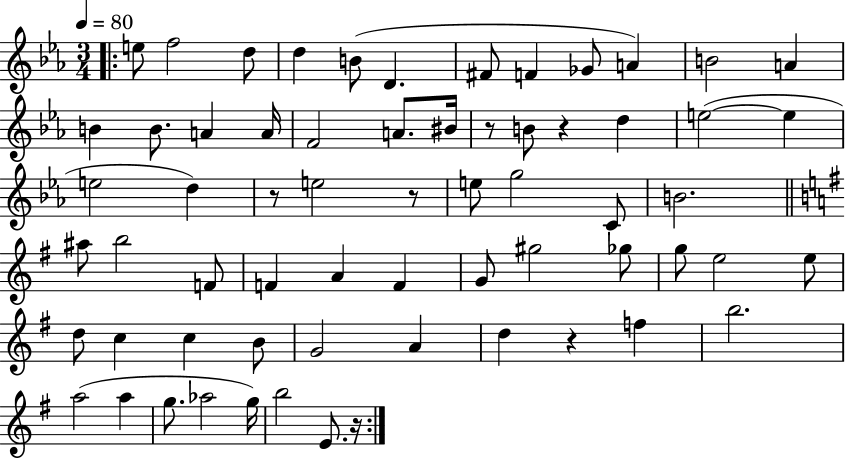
X:1
T:
M:3/4
L:1/8
Q:1/4=80
K:Eb
|: =e f4 d | d2 (=B D3 | ^F =F2 _G =A2) | =B4 =A2 |
=B2 =B3/2 =A2 =A/2 | F4 =A3/2 ^B/2 | z =B z2 d2 | (=e4- =e2 |
=e4 d2) | z =e4 z | =e g4 C | =B6 ||
K:Em
^a b4 =F | =F2 A2 =F2 | G ^g4 _g | g e4 e |
d c2 c2 B | G4 A2 | d2 z2 =f2 | b6 |
(a4 a2 | g3/2 _a4 g/2) | b4 E3/2 z/2 :|